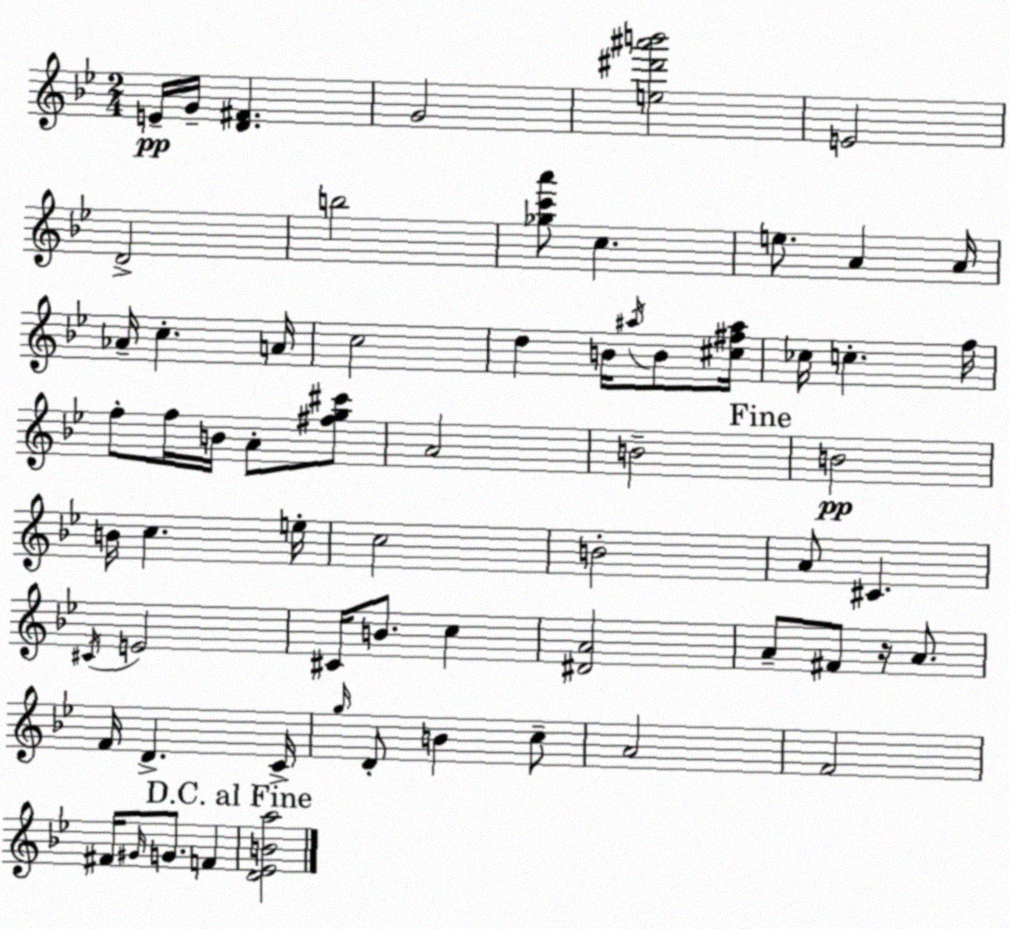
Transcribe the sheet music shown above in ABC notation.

X:1
T:
M:2/4
L:1/8
K:Bb
!pp!!tenuto!=E/2 !tenuto!G/2 [D^F]3 | G4 | [=e^d'^a'=b']4 | =E4 |
!accent!D4 | =b4 | [_gc'a'] c3 | =e3/2 A2 A/2 |
!tenuto!_A/2 .c3 =A/2 | c4 | d2 =B/2 {/^a/2} =B [^c^f^a]/2 | _c/2 .=c3 f/2 |
.f f/2 =B/2 .A [^fg^c'] | A4 | !tenuto!=B4 "^Fine"| !pp!=B4 |
=B/2 c3 .=e/2 | c4 | .=B4 | A ^C3 |
{/^C/2} =E4 | ^C/2 =B3/2 =c2 | [^DA]4 | !tenuto!A ^F z/2 A3/2 |
F/2 !accent!D3 !accent!C/2 | {g/2} .D =B2 !tenuto!c | A4 | F4 |
^F/2 {^G/2} =G3/2 =F2 | [DE=Ba]4 "^D.C. al Fine"|]